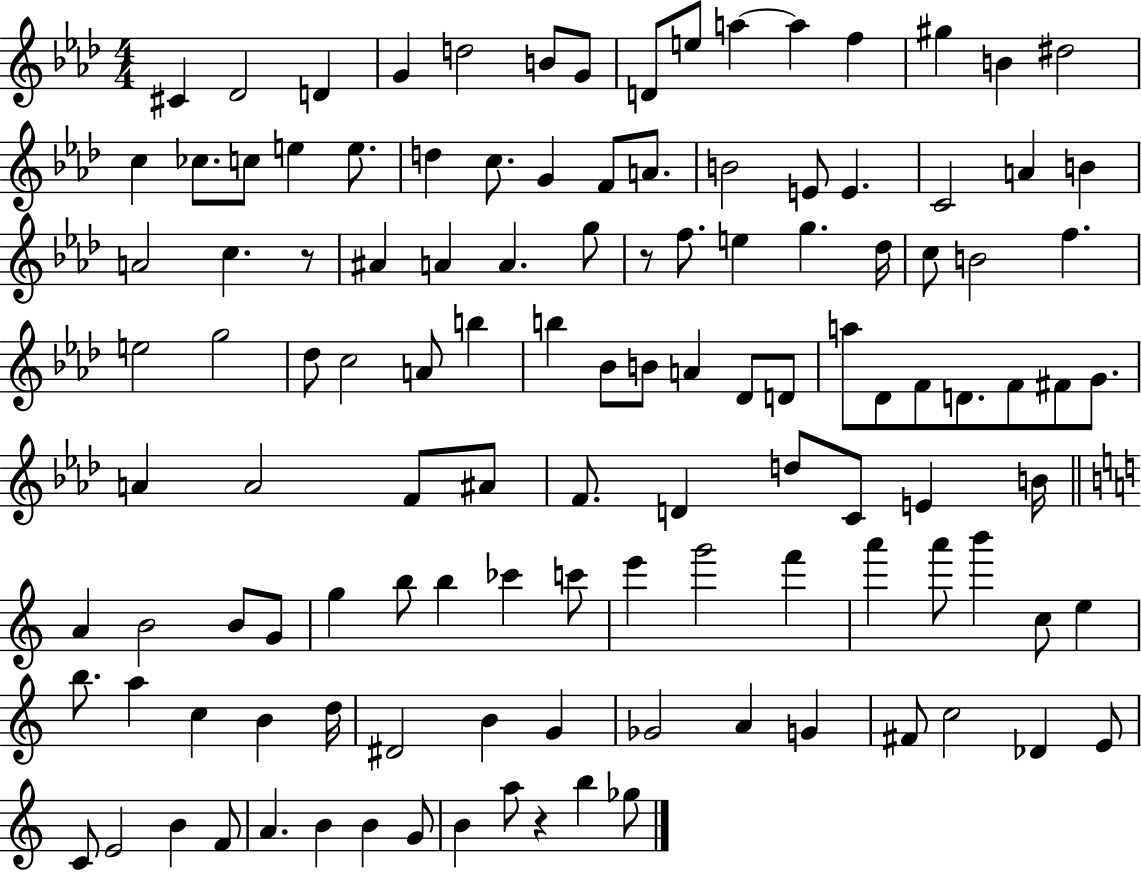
X:1
T:
M:4/4
L:1/8
K:Ab
^C2 D4 =D2 | G2 =d4 =B G | =D =e =a2- =a2 f2 | ^g2 =B2 ^d4 |
c2 _c3/2 =c =e2 =e3/2 | =d2 c3/2 G2 F =A3/2 | =B4 =E =E3 | C4 =A2 =B2 |
=A4 c3 z | ^A2 =A2 =A3 g | z f3/2 =e2 g3 d/2 | c =B4 f3 |
=e4 g4 | d c4 =A =b2 | =b2 _B =B =A2 D =D | =a D F =D3/2 F ^F G3/2 |
=A2 =A4 F ^A | F3/2 =D2 =d C =E2 =B/2 ||
K:C
A2 B4 B G | g2 b b2 _c'2 =c' | e'2 g'4 f'2 | a'2 a' b'2 c e2 |
b3/2 a2 c2 B2 d/2 | ^D4 B2 G2 | _G4 A2 =G2 | ^F c4 _D2 E |
C E4 B2 F | A3 B2 B2 G | B2 a z2 b2 _g |]